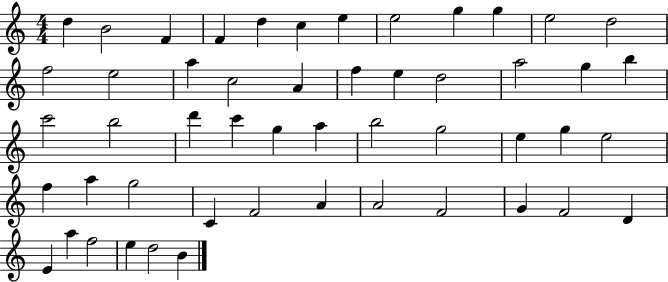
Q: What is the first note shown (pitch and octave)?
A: D5